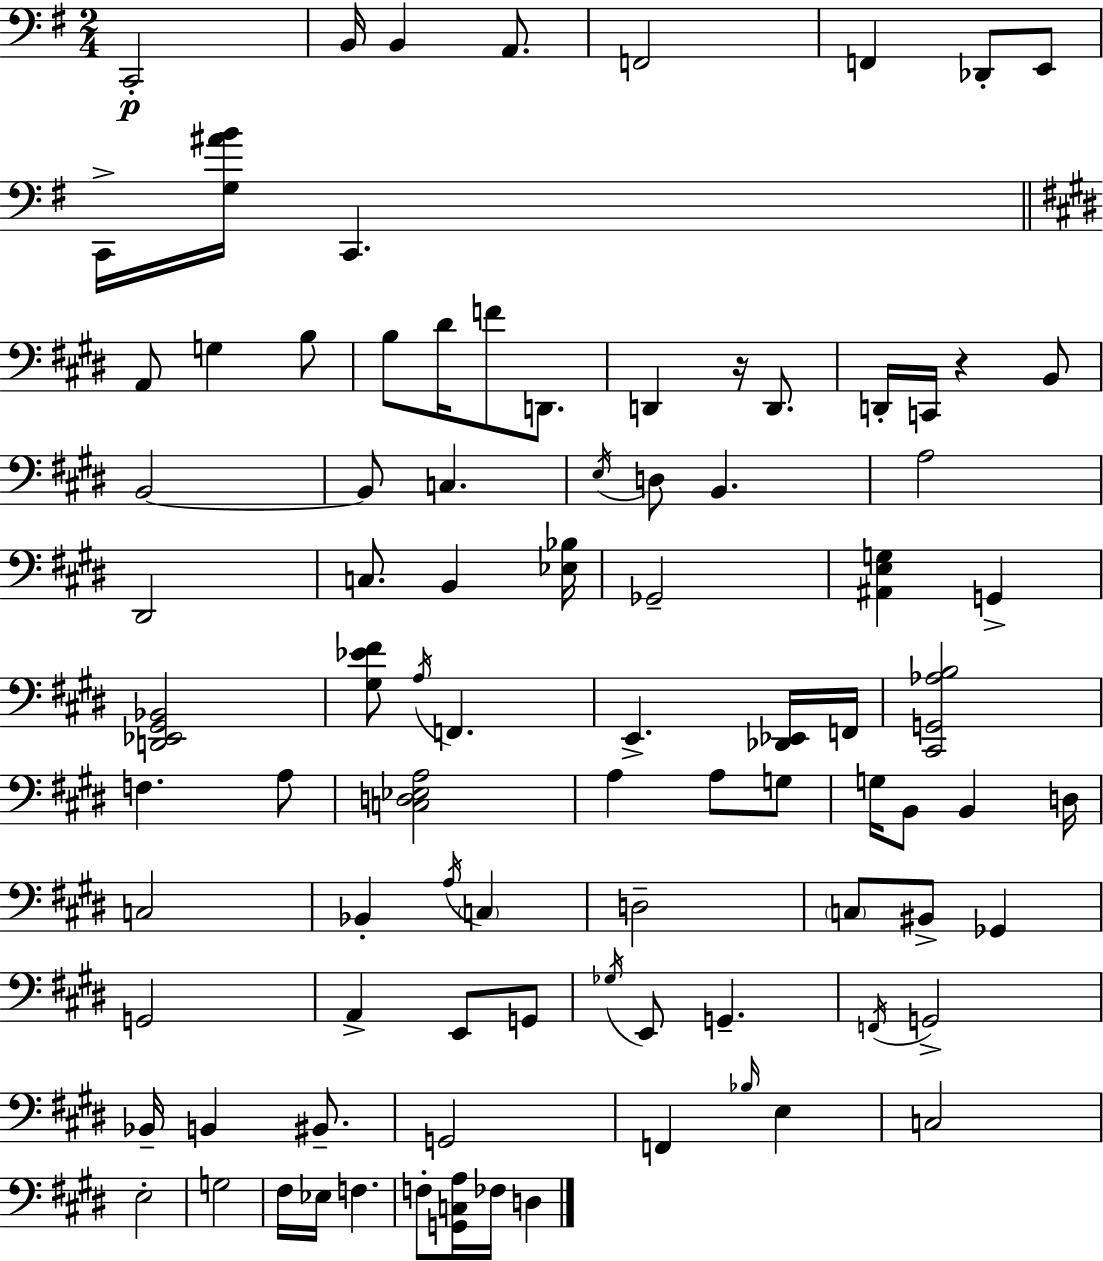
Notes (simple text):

C2/h B2/s B2/q A2/e. F2/h F2/q Db2/e E2/e C2/s [G3,A#4,B4]/s C2/q. A2/e G3/q B3/e B3/e D#4/s F4/e D2/e. D2/q R/s D2/e. D2/s C2/s R/q B2/e B2/h B2/e C3/q. {E3/s} D3/e B2/q. A3/h D#2/h C3/e. B2/q [Eb3,Bb3]/s Gb2/h [A#2,E3,G3]/q G2/q [D2,Eb2,G#2,Bb2]/h [G#3,Eb4,F#4]/e {A3/s} F2/q. E2/q. [Db2,Eb2]/s F2/s [C#2,G2,Ab3,B3]/h F3/q. A3/e [C3,D3,Eb3,A3]/h A3/q A3/e G3/e G3/s B2/e B2/q D3/s C3/h Bb2/q {A3/s} C3/q D3/h C3/e B#2/e Gb2/q G2/h A2/q E2/e G2/e {Gb3/s} E2/e G2/q. {F2/s} G2/h Bb2/s B2/q B#2/e. G2/h F2/q {Bb3/s} E3/q C3/h E3/h G3/h F#3/s Eb3/s F3/q. F3/e [G2,C3,A3]/s Fb3/s D3/q